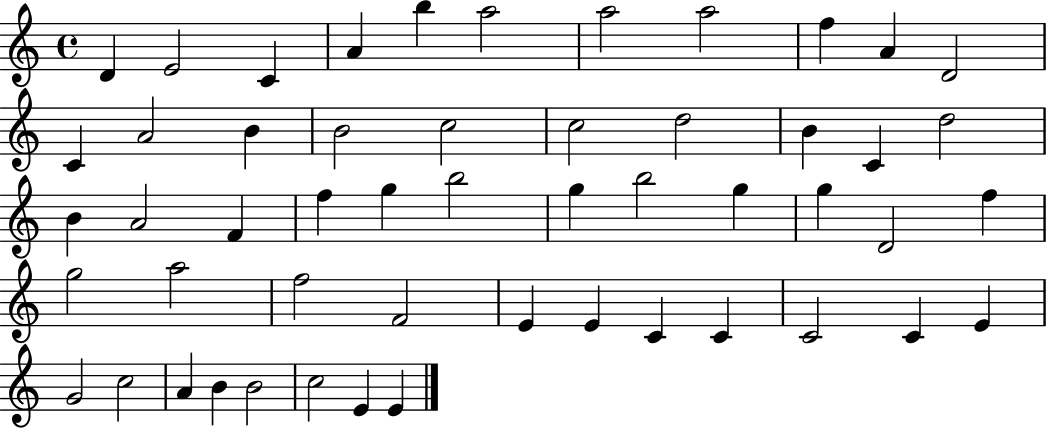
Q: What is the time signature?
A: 4/4